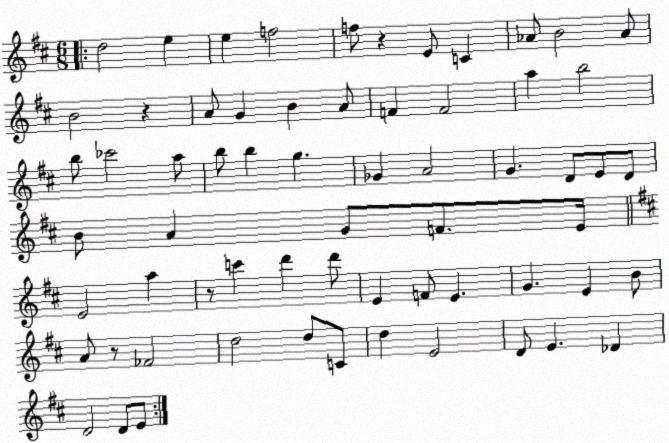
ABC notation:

X:1
T:
M:6/8
L:1/8
K:D
|: d4 e2 | e2 =f4 | =f z2 E =C2 | _A B4 _A |
B4 z2 | A G2 B2 A | =F2 =F4 | a2 b4 |
b _c'4 a | b b2 g3 | _G2 A4 | G3 D E D |
B A2 G =F3/2 E/2 ||
K:D
E4 a2 | z =c'2 d'2 d' | E2 =F E3 | G3 E2 B |
A z _F4 | d4 d =C | d2 E4 | D E3 _D2 |
D4 D E :|